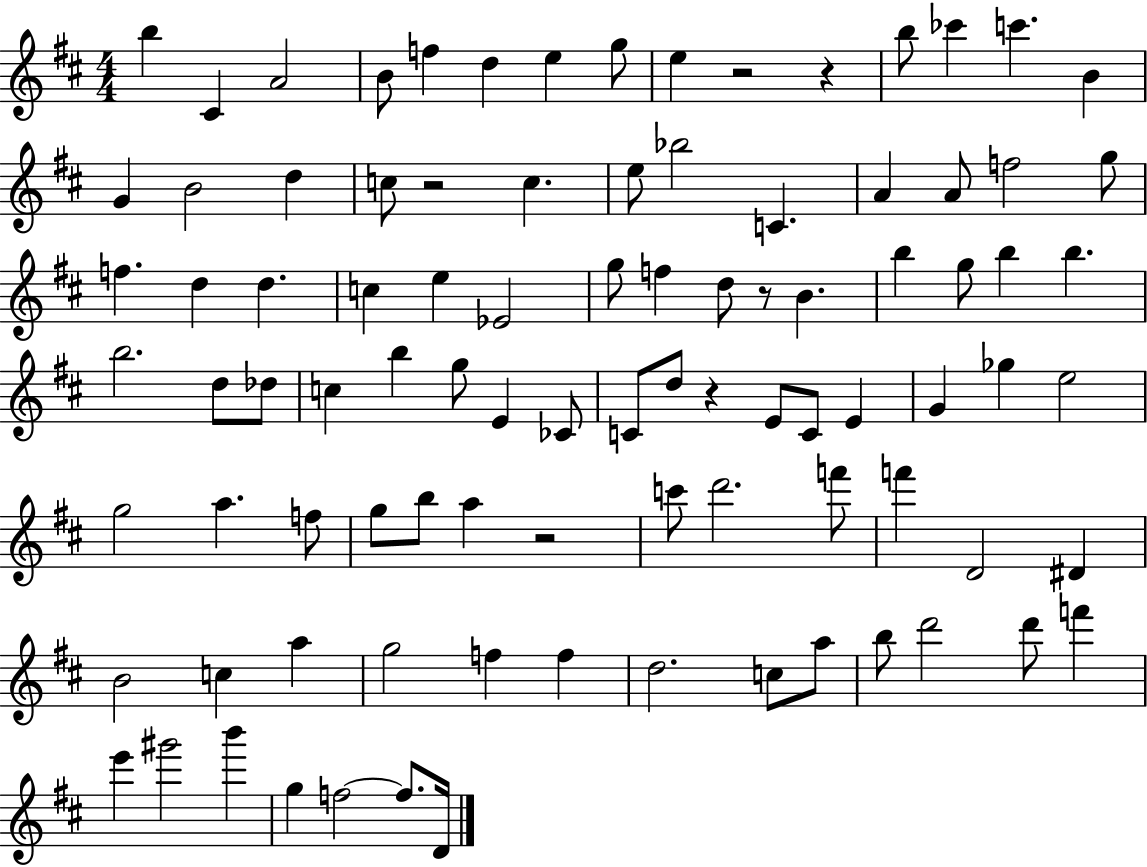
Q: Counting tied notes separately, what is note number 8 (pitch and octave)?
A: G5